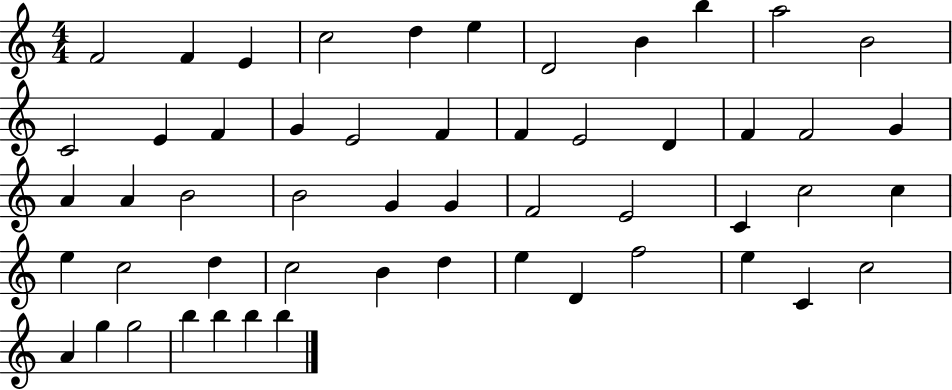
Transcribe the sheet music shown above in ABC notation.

X:1
T:
M:4/4
L:1/8
K:C
F4 F2 E2 | c4 d2 e2 | D4 B2 b2 | a4 B4 |
C4 E2 F2 | G2 E4 F2 | F2 E4 D2 | F2 F4 G2 |
A2 A2 B4 | B4 G2 G2 | F4 E4 | C2 c4 c2 |
e2 c4 d2 | c4 B2 d2 | e2 D2 f4 | e2 C2 c4 |
A2 g2 g4 | b2 b2 b2 b2 |]